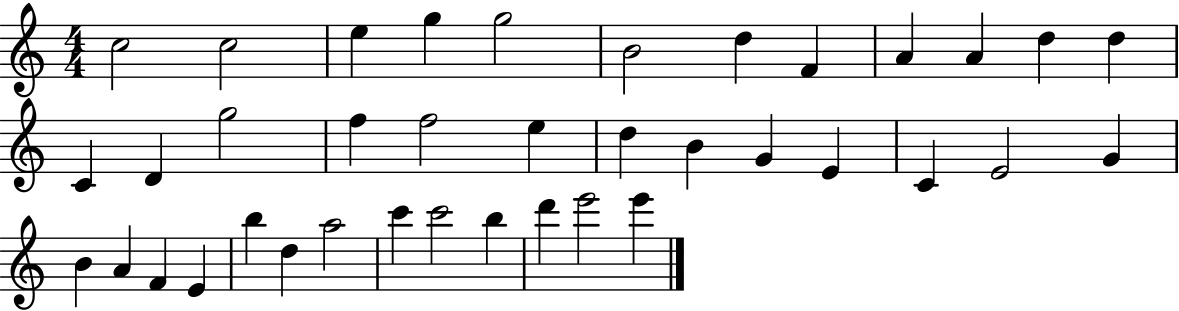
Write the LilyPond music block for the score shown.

{
  \clef treble
  \numericTimeSignature
  \time 4/4
  \key c \major
  c''2 c''2 | e''4 g''4 g''2 | b'2 d''4 f'4 | a'4 a'4 d''4 d''4 | \break c'4 d'4 g''2 | f''4 f''2 e''4 | d''4 b'4 g'4 e'4 | c'4 e'2 g'4 | \break b'4 a'4 f'4 e'4 | b''4 d''4 a''2 | c'''4 c'''2 b''4 | d'''4 e'''2 e'''4 | \break \bar "|."
}